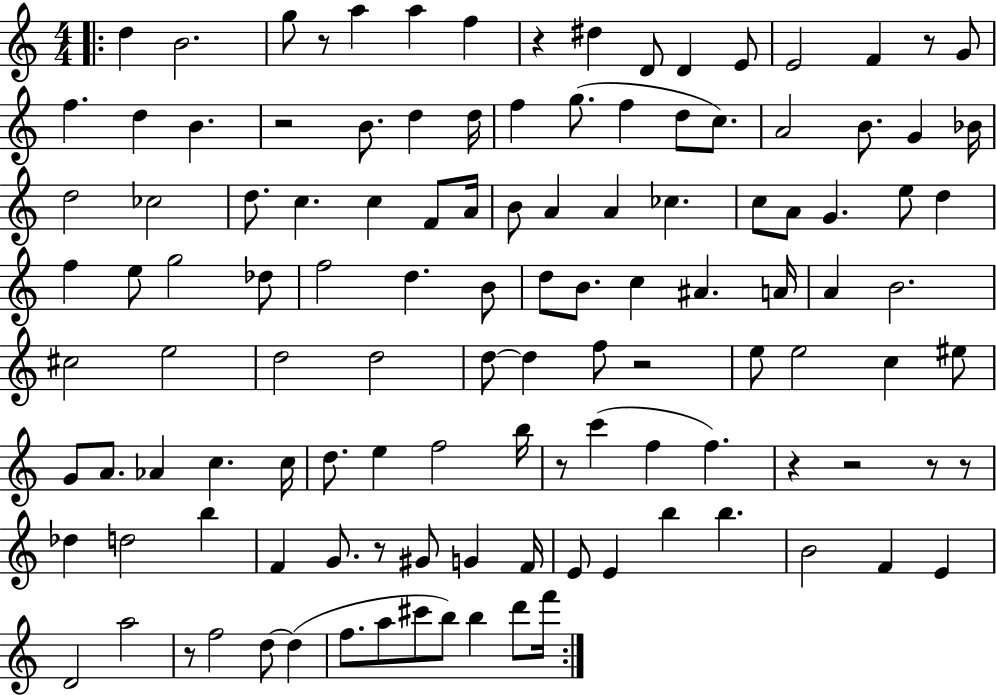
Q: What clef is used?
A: treble